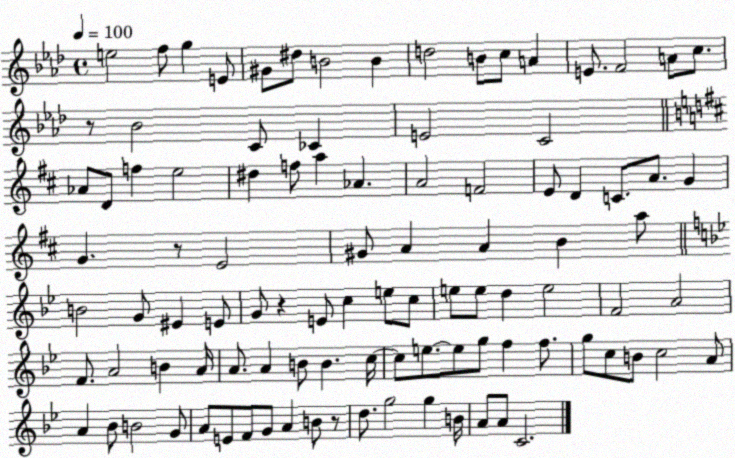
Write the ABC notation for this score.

X:1
T:
M:C
L:1/8
Q:1/4=100
K:Ab
=e4 f g2 =E | ^G ^d =B4 =B2 | =d4 =B c =A2 | =E3/2 F4 =A c3/2 |
z B4 C _C2 | =E4 C4 ||
K:D
_A D =f2 e4 | ^d2 =f a2 _A3 | A4 =F4 | E D2 =C3/2 A3/2 G2 |
G3 z E4 | ^G A2 A2 B2 a ||
K:Bb
=B4 G ^E2 =E | G z2 =E c2 =e c | =e =e d2 =e4 | F4 A4 |
F3/2 A4 =B2 A/2 | A3/2 A2 =B =B3 c/2- | c =e3/2- =e g f2 f3/2 | g c =B c4 A |
A2 B =B4 G | A =E F G A2 =B z | d3/2 g4 g2 =B/2 | A A C6 |]